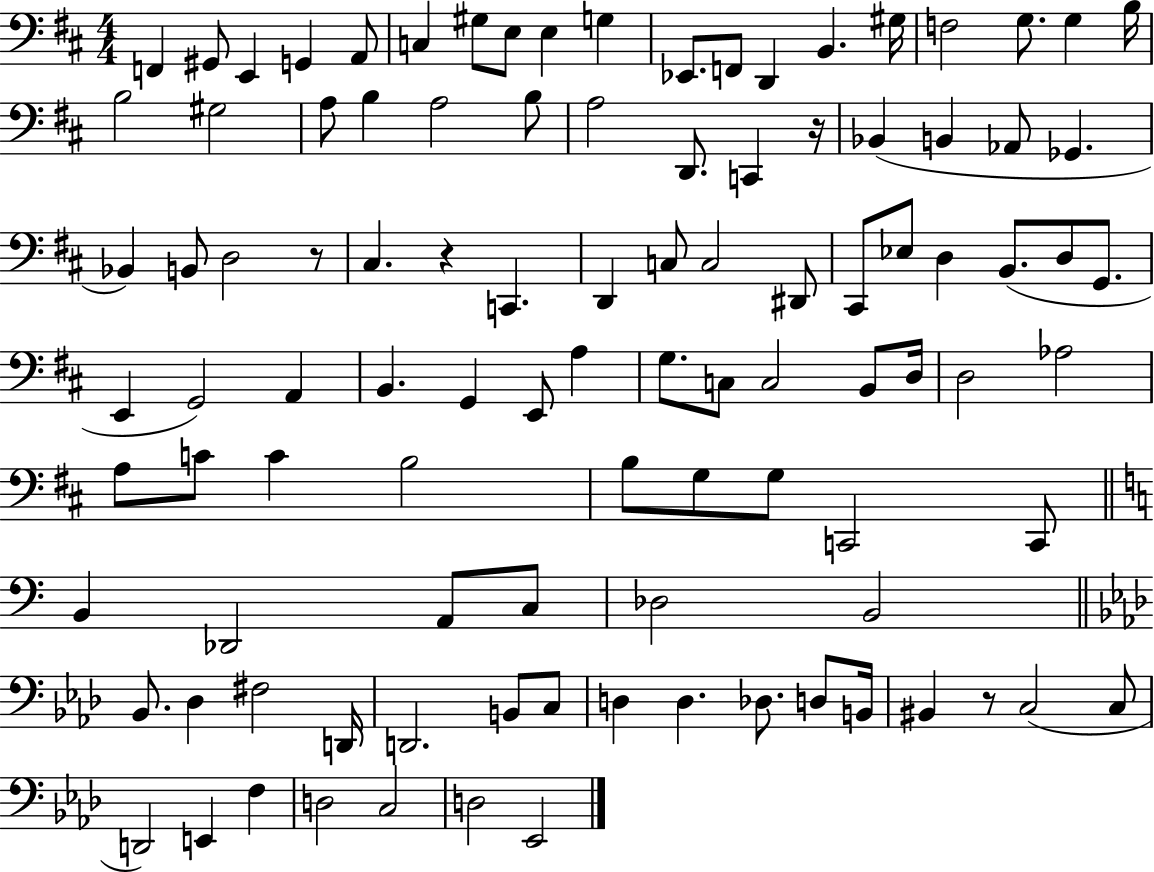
{
  \clef bass
  \numericTimeSignature
  \time 4/4
  \key d \major
  f,4 gis,8 e,4 g,4 a,8 | c4 gis8 e8 e4 g4 | ees,8. f,8 d,4 b,4. gis16 | f2 g8. g4 b16 | \break b2 gis2 | a8 b4 a2 b8 | a2 d,8. c,4 r16 | bes,4( b,4 aes,8 ges,4. | \break bes,4) b,8 d2 r8 | cis4. r4 c,4. | d,4 c8 c2 dis,8 | cis,8 ees8 d4 b,8.( d8 g,8. | \break e,4 g,2) a,4 | b,4. g,4 e,8 a4 | g8. c8 c2 b,8 d16 | d2 aes2 | \break a8 c'8 c'4 b2 | b8 g8 g8 c,2 c,8 | \bar "||" \break \key a \minor b,4 des,2 a,8 c8 | des2 b,2 | \bar "||" \break \key f \minor bes,8. des4 fis2 d,16 | d,2. b,8 c8 | d4 d4. des8. d8 b,16 | bis,4 r8 c2( c8 | \break d,2) e,4 f4 | d2 c2 | d2 ees,2 | \bar "|."
}